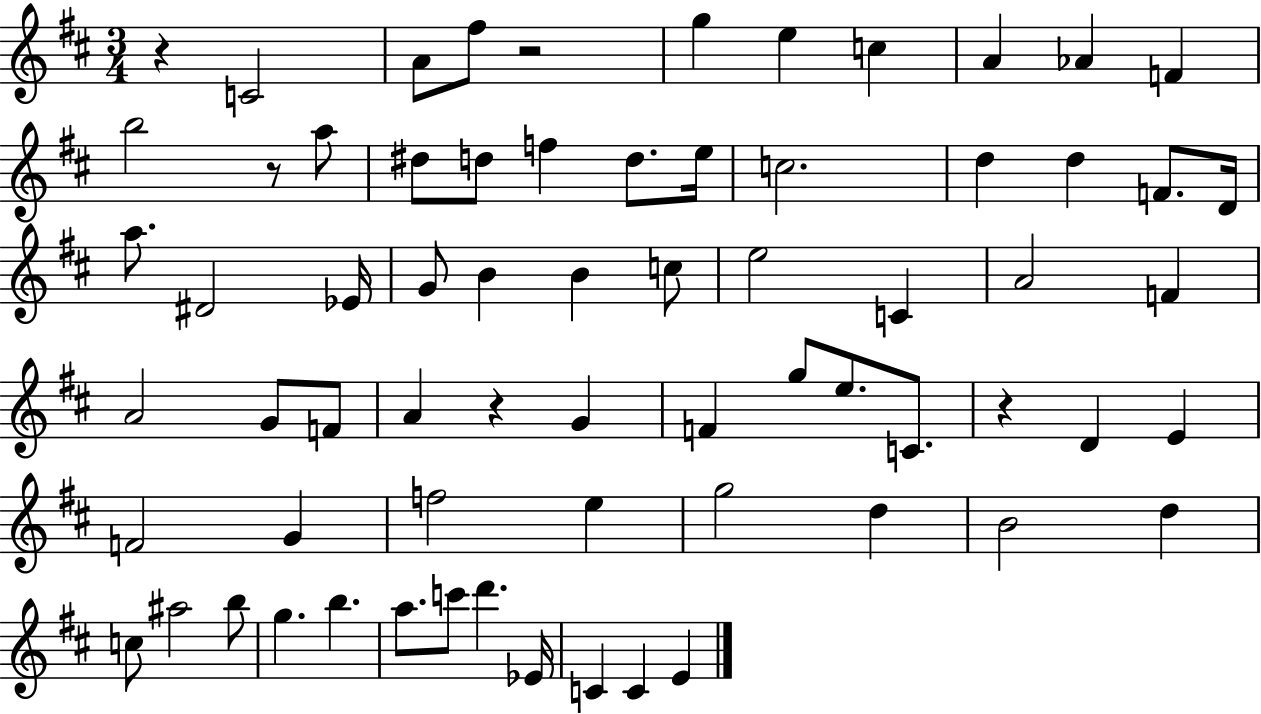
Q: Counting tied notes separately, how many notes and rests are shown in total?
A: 68